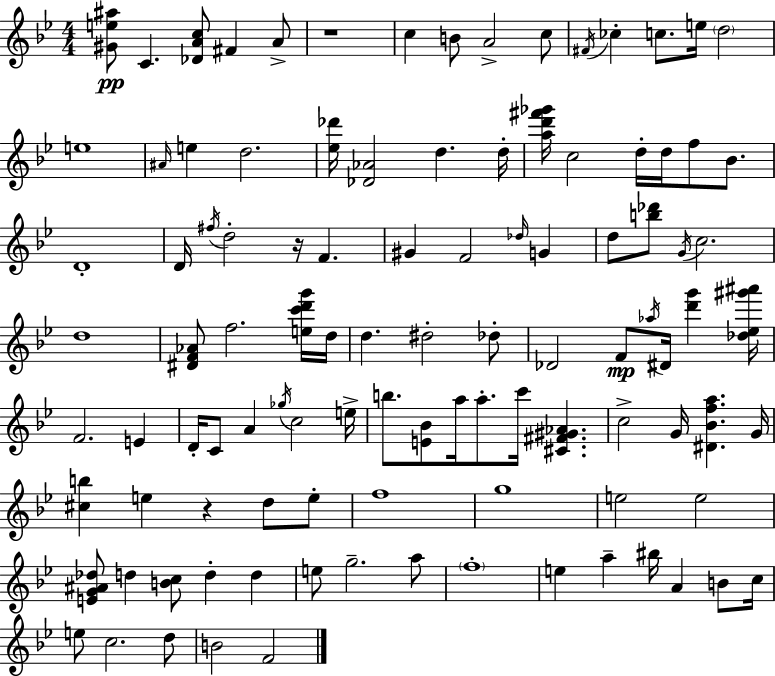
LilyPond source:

{
  \clef treble
  \numericTimeSignature
  \time 4/4
  \key bes \major
  <gis' e'' ais''>8\pp c'4. <des' a' c''>8 fis'4 a'8-> | r1 | c''4 b'8 a'2-> c''8 | \acciaccatura { fis'16 } ces''4-. c''8. e''16 \parenthesize d''2 | \break e''1 | \grace { ais'16 } e''4 d''2. | <ees'' des'''>16 <des' aes'>2 d''4. d''16-. | <a'' d''' fis''' ges'''>16 c''2 d''16-. d''16 f''8 bes'8. | \break d'1-. | d'16 \acciaccatura { fis''16 } d''2-. r16 f'4. | gis'4 f'2 \grace { des''16 } g'4 | d''8 <b'' des'''>8 \acciaccatura { g'16 } c''2. | \break d''1 | <dis' f' aes'>8 f''2. <e'' c''' d''' g'''>16 d''16 | d''4. dis''2-. des''8-. | des'2 f'8\mp \acciaccatura { aes''16 } dis'16 <d''' g'''>4 <des'' ees'' gis''' ais'''>16 | \break f'2. e'4 | d'16-. c'8 a'4 \acciaccatura { ges''16 } c''2 e''16-> | b''8. <e' bes'>8 a''16 a''8.-. c'''16 <cis' fis' gis' aes'>4. | c''2-> g'16 <dis' bes' f'' a''>4. g'16 | \break <cis'' b''>4 e''4 r4 d''8 e''8-. | f''1 | g''1 | e''2 e''2 | \break <e' g' ais' des''>8 d''4 <b' c''>8 d''4-. d''4 | e''8 g''2.-- a''8 | \parenthesize f''1-. | e''4 a''4-- bis''16 a'4 b'8 c''16 | \break e''8 c''2. d''8 | b'2 f'2 | \bar "|."
}